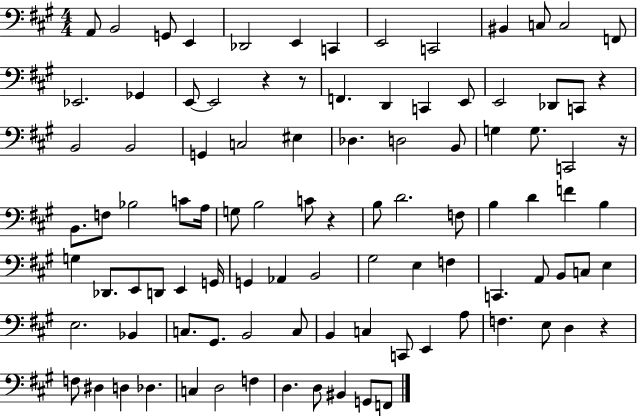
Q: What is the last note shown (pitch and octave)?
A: F2